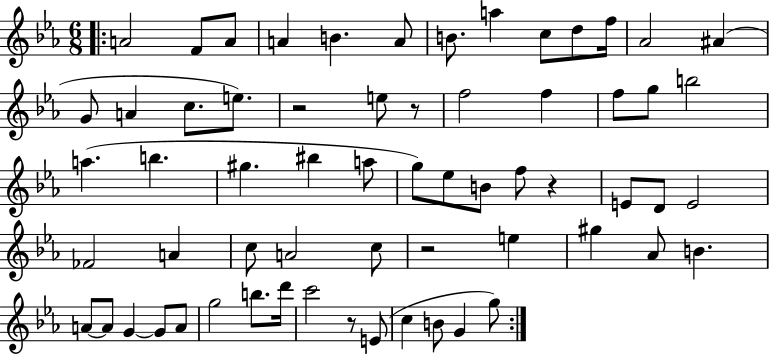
X:1
T:
M:6/8
L:1/8
K:Eb
|: =A4 F =A | =A2 =B3 =A | =B3/2 =a2 c d f/2 | A4 (^A2 |
G =A2 c3/2 =e3/2) | z4 =e z | f4 f2 | f g =b4 |
(=a3 =b3 | ^g3 ^b2 =a | g) e =B f z2 | =E D =E4 |
_F4 =A2 | c =A4 c | z4 =e2 | ^g2 A =B3 |
=A- =A G2- G =A | g4 =b3/2 d'/2 | c'4 z (=E | c2 =B G2 g) :|